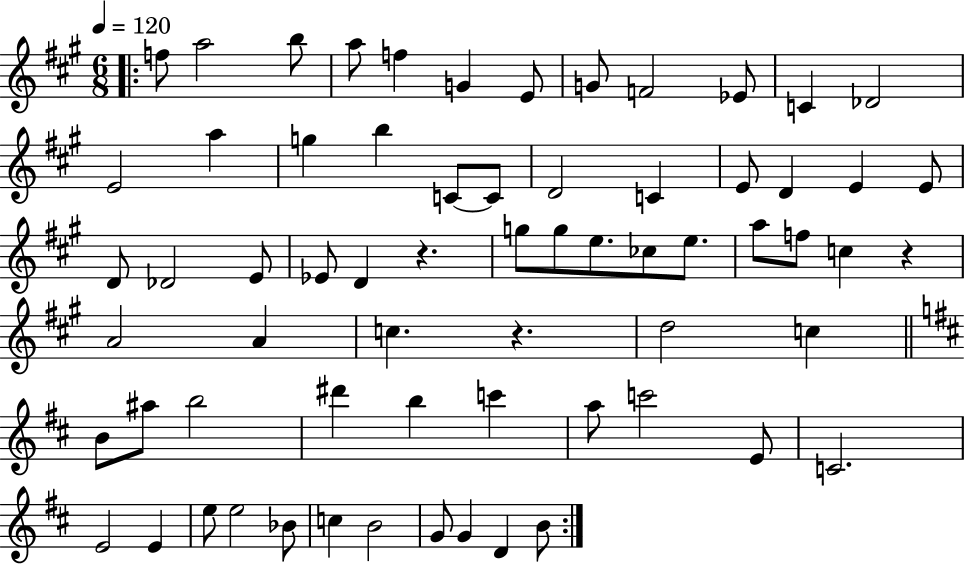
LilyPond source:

{
  \clef treble
  \numericTimeSignature
  \time 6/8
  \key a \major
  \tempo 4 = 120
  \repeat volta 2 { \bar ".|:" f''8 a''2 b''8 | a''8 f''4 g'4 e'8 | g'8 f'2 ees'8 | c'4 des'2 | \break e'2 a''4 | g''4 b''4 c'8~ c'8 | d'2 c'4 | e'8 d'4 e'4 e'8 | \break d'8 des'2 e'8 | ees'8 d'4 r4. | g''8 g''8 e''8. ces''8 e''8. | a''8 f''8 c''4 r4 | \break a'2 a'4 | c''4. r4. | d''2 c''4 | \bar "||" \break \key b \minor b'8 ais''8 b''2 | dis'''4 b''4 c'''4 | a''8 c'''2 e'8 | c'2. | \break e'2 e'4 | e''8 e''2 bes'8 | c''4 b'2 | g'8 g'4 d'4 b'8 | \break }
}